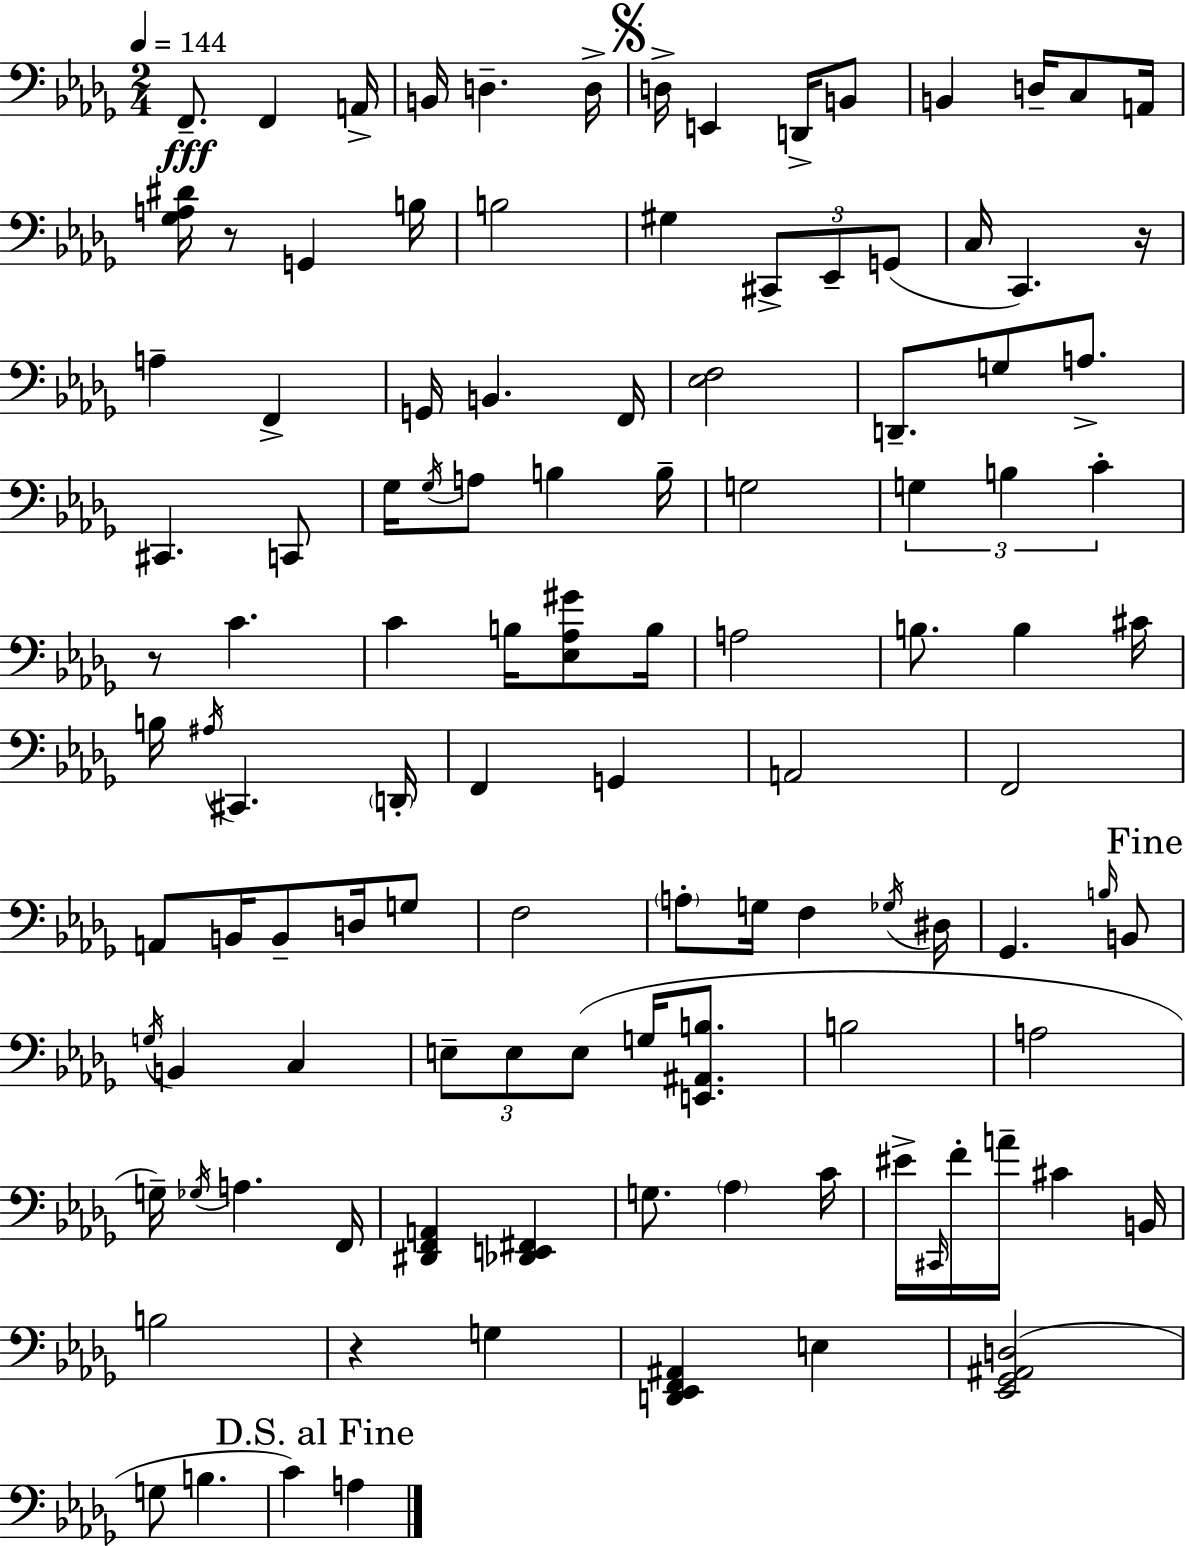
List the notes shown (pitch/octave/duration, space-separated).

F2/e. F2/q A2/s B2/s D3/q. D3/s D3/s E2/q D2/s B2/e B2/q D3/s C3/e A2/s [Gb3,A3,D#4]/s R/e G2/q B3/s B3/h G#3/q 3(C#2/e Eb2/e G2/e) C3/s C2/q. R/s A3/q F2/q G2/s B2/q. F2/s [Eb3,F3]/h D2/e. G3/e A3/e. C#2/q. C2/e Gb3/s {Gb3/s} A3/e B3/q B3/s G3/h 3(G3/q B3/q C4/q) R/e C4/q. C4/q B3/s [Eb3,Ab3,G#4]/e B3/s A3/h B3/e. B3/q C#4/s B3/s {A#3/s} C#2/q. D2/s F2/q G2/q A2/h F2/h A2/e B2/s B2/e D3/s G3/e F3/h A3/e G3/s F3/q {Gb3/s} D#3/s Gb2/q. {B3/s} B2/e {G3/s} B2/q C3/q 3(E3/e E3/e E3/e) G3/s [E2,A#2,B3]/e. B3/h A3/h G3/s {Gb3/s} A3/q. F2/s [D#2,F2,A2]/q [Db2,E2,F#2]/q G3/e. Ab3/q C4/s E#4/s {C#2/s} F4/s A4/s C#4/q B2/s B3/h R/q G3/q [D2,Eb2,F2,A#2]/q E3/q [Eb2,Gb2,A#2,D3]/h G3/e B3/q. C4/q A3/q